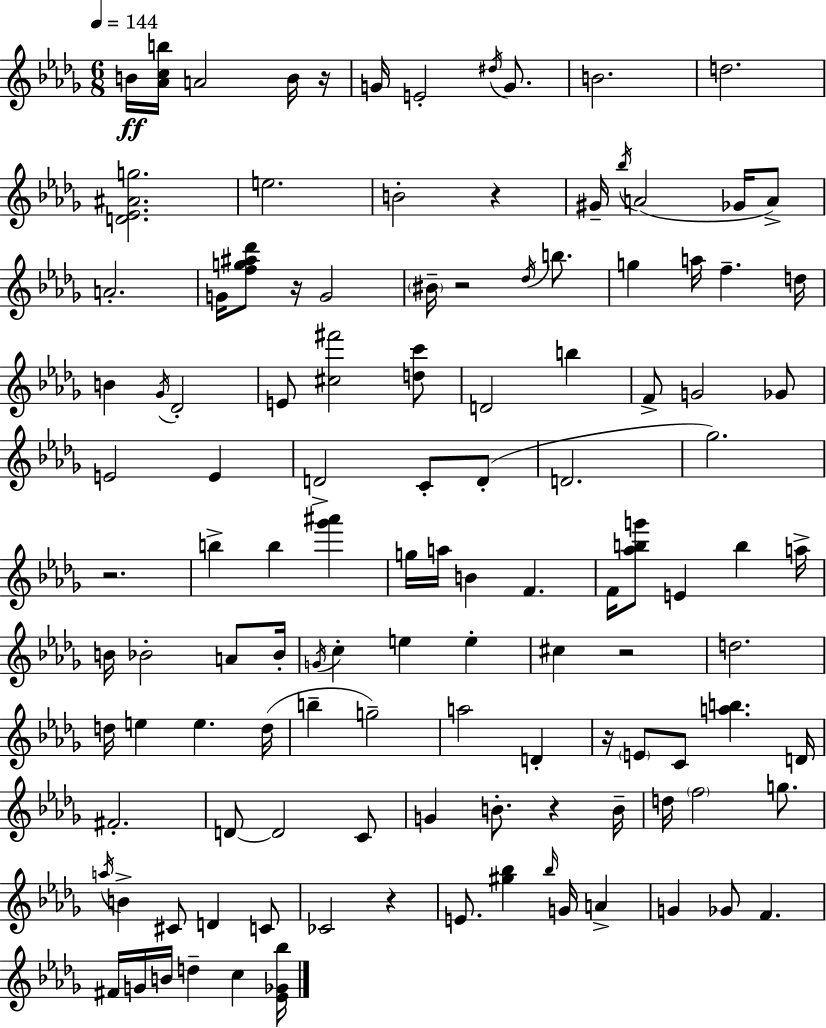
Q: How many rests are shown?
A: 9